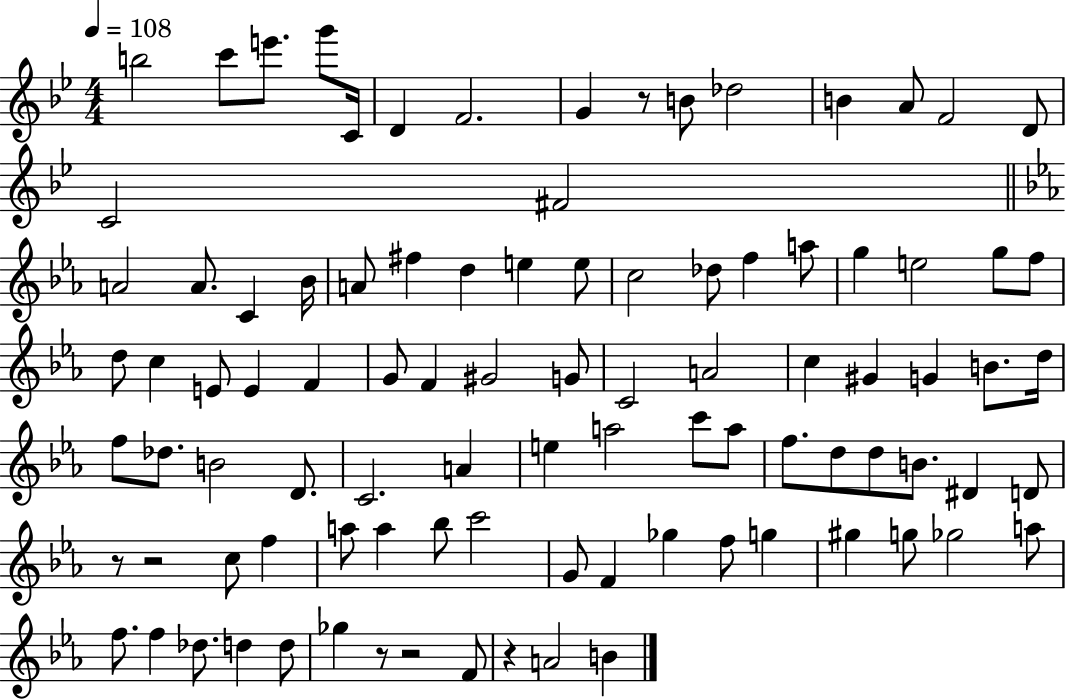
X:1
T:
M:4/4
L:1/8
Q:1/4=108
K:Bb
=b4 c' =e'3/2 g' C/2 | D2 F6 | G2 z =B _d4 | =B2 A F4 D |
C4 ^F4 ||
K:Cm
=A4 =A3/2 C2 B/2 | =A ^f2 d2 =e2 =e | c4 _d f2 =a | g2 =e4 g f |
d c2 =E =E2 F2 | G F2 ^G4 =G | C4 =A4 | c2 ^G2 =G2 =B3/2 d/2 |
f _d3/2 =B4 =D3/2 | C6 =A2 | =e2 =a4 c' =a | f3/2 d d =B3/2 ^D2 =D |
z z4 c f2 | =a =a2 b c'4 | G F2 _g2 f =g2 | ^g2 =g _g4 =a |
f3/2 f2 _d3/2 =d2 =d | _g2 z z4 F | z2 =A4 =B2 |]